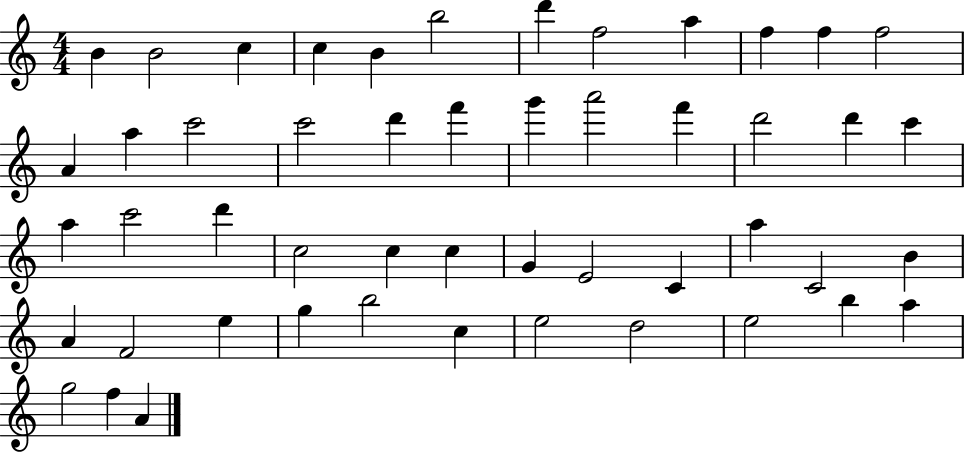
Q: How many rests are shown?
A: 0